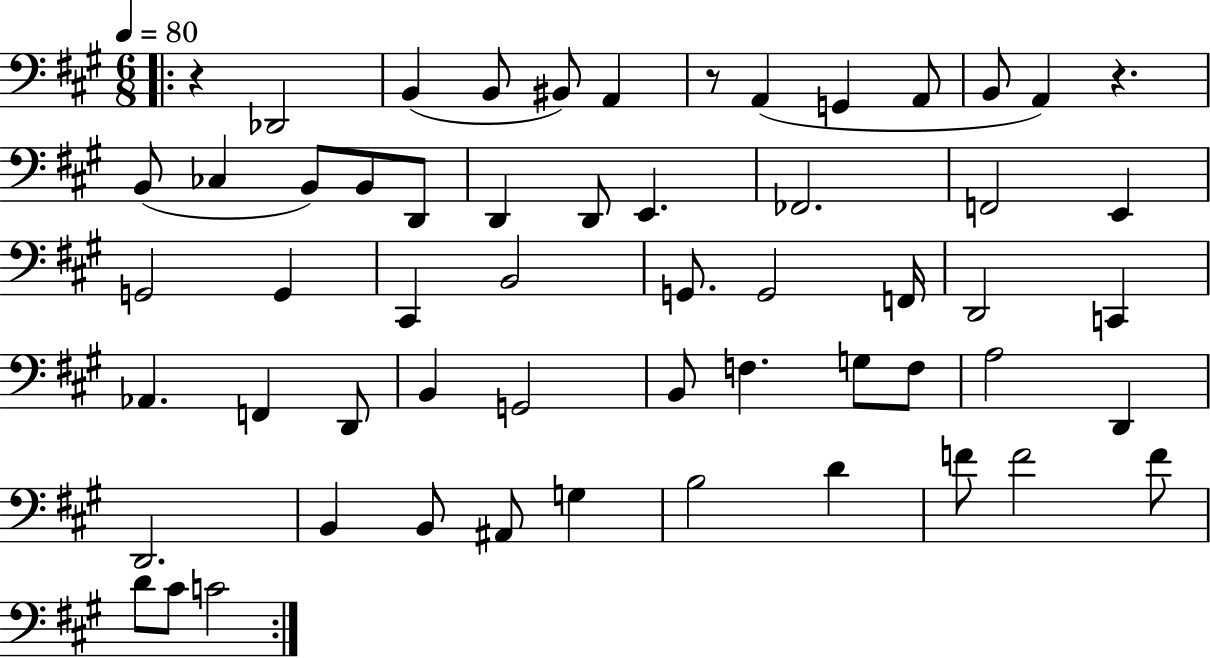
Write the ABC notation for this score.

X:1
T:
M:6/8
L:1/8
Q:1/4=80
K:A clef=bass
|: z2 _D,,4 | (B,,2 B,, ^B,,) A,,2 | z (A,,2 =G,,2 A,, | B,, A,,2) z3 |
(B,, _C,2 B,,) B,, D,, | D,,2 D,, E,,3 | _F,,6 | =F,,4 E,,2 |
=G,,4 =G,,2 | C,,2 B,,4 | =G,,3/2 =G,,4 =F,,/2 | D,,4 =C,,2 |
_A,,3 =F,,2 D,, | B,,2 =G,,4 | B,, =F,3 =G, =F, | A,4 D,,2 |
D,,6 | B,,2 B,, ^A,, =G,2 | B,4 D2 | =F =F4 =F |
D C =C4 :|